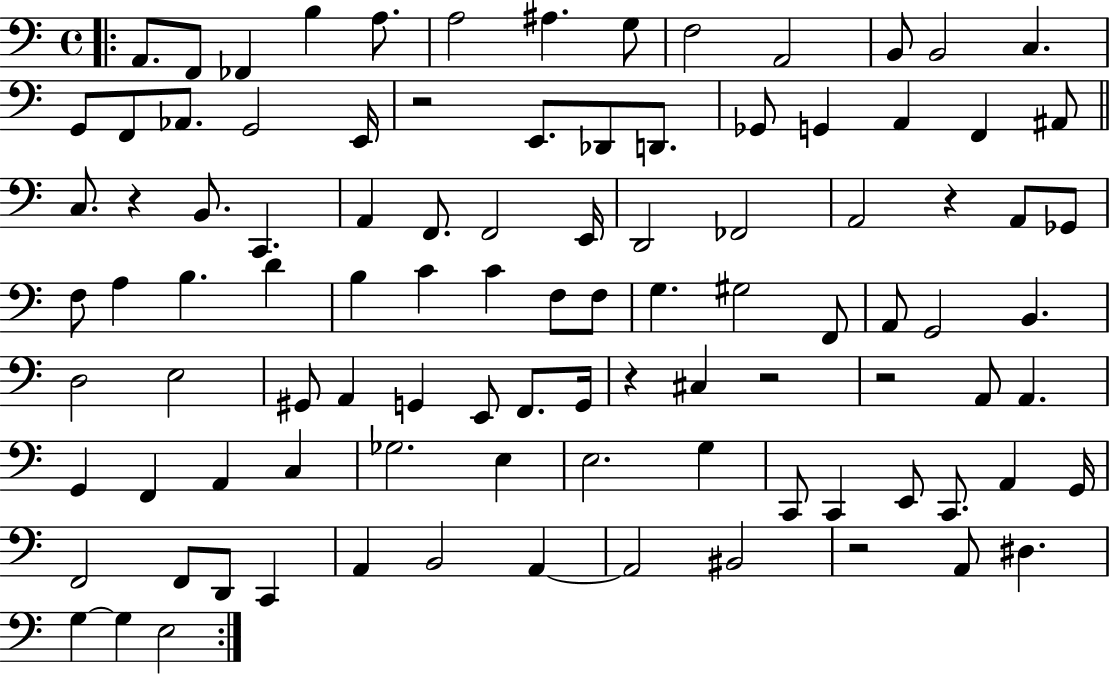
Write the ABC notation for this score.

X:1
T:
M:C
L:1/8
K:C clef=bass
|: A,,3/2 F,, _F,,2 B,2 A,3/2 | A,4 ^A,3 G, | F,4 A,,4 | B,, B,,4 C,3 |
G,, F,, _A,,3/2 G,,4 E,,/2 | z4 E,,3/2 _D,, =D,,3/2 | _G,, =G,,2 A,,2 F,,2 ^A,, ||
K:C clef=bass
C,3/2 z2 B,,3/2 C,,3 | A,,2 F,,3/2 F,,4 E,,/2 | D,,4 _F,,4 | A,,4 z2 A,, _G,, |
F, A,2 B,3 D2 | B,2 C2 C2 F, F, | G,3 ^G,4 F,, | A,, G,,4 B,,3 |
D,4 E,4 | ^G,, A,,2 =G,,2 E,, F,,3/2 =G,,/2 | z2 ^C,2 z4 | z4 A,, A,,3 |
G,,2 F,,2 A,,2 C,2 | _G,6 E,2 | E,6 G,2 | C,, C,,2 E,, C,,3/2 A,,2 G,,/2 |
F,,4 F,, D,, C,,2 | A,,2 B,,4 A,,2- | A,,4 ^B,,4 | z4 A,, ^D,3 |
G,2- G,2 E,4 :|